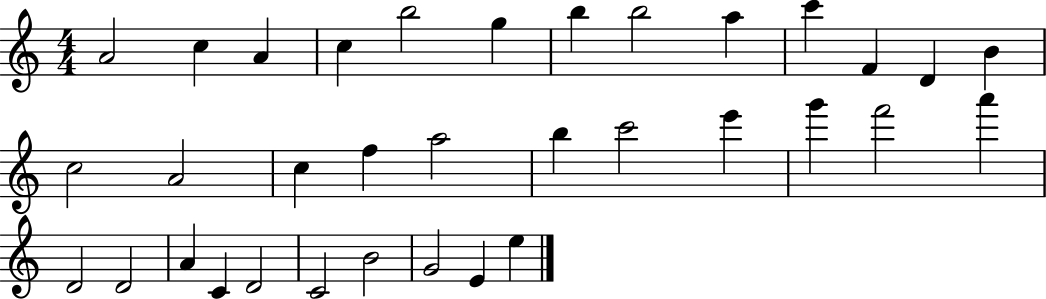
A4/h C5/q A4/q C5/q B5/h G5/q B5/q B5/h A5/q C6/q F4/q D4/q B4/q C5/h A4/h C5/q F5/q A5/h B5/q C6/h E6/q G6/q F6/h A6/q D4/h D4/h A4/q C4/q D4/h C4/h B4/h G4/h E4/q E5/q